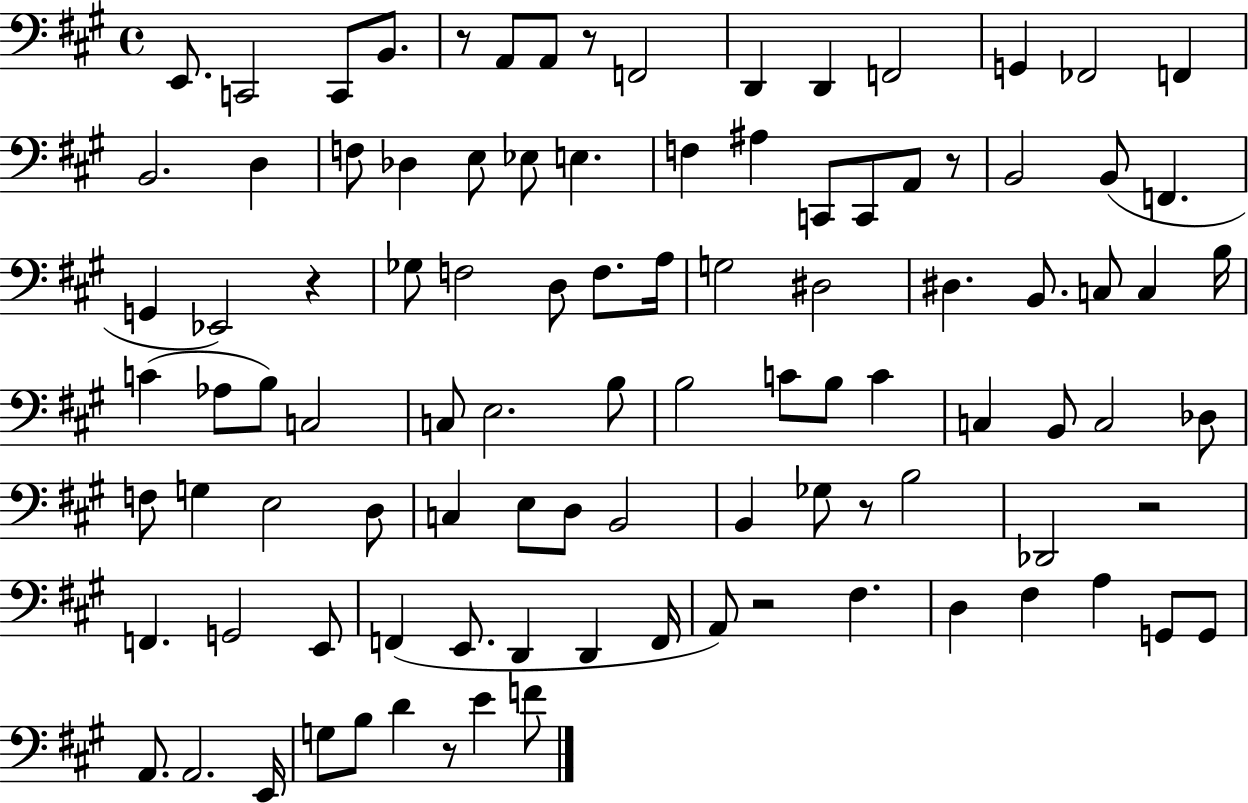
{
  \clef bass
  \time 4/4
  \defaultTimeSignature
  \key a \major
  e,8. c,2 c,8 b,8. | r8 a,8 a,8 r8 f,2 | d,4 d,4 f,2 | g,4 fes,2 f,4 | \break b,2. d4 | f8 des4 e8 ees8 e4. | f4 ais4 c,8 c,8 a,8 r8 | b,2 b,8( f,4. | \break g,4 ees,2) r4 | ges8 f2 d8 f8. a16 | g2 dis2 | dis4. b,8. c8 c4 b16 | \break c'4( aes8 b8) c2 | c8 e2. b8 | b2 c'8 b8 c'4 | c4 b,8 c2 des8 | \break f8 g4 e2 d8 | c4 e8 d8 b,2 | b,4 ges8 r8 b2 | des,2 r2 | \break f,4. g,2 e,8 | f,4( e,8. d,4 d,4 f,16 | a,8) r2 fis4. | d4 fis4 a4 g,8 g,8 | \break a,8. a,2. e,16 | g8 b8 d'4 r8 e'4 f'8 | \bar "|."
}